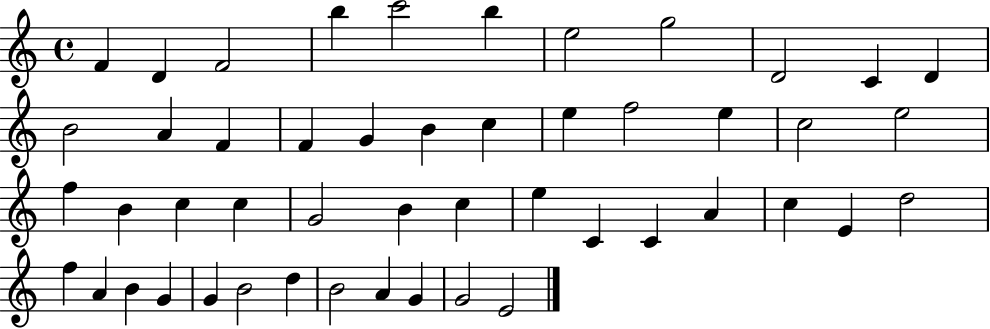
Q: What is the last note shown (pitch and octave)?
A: E4